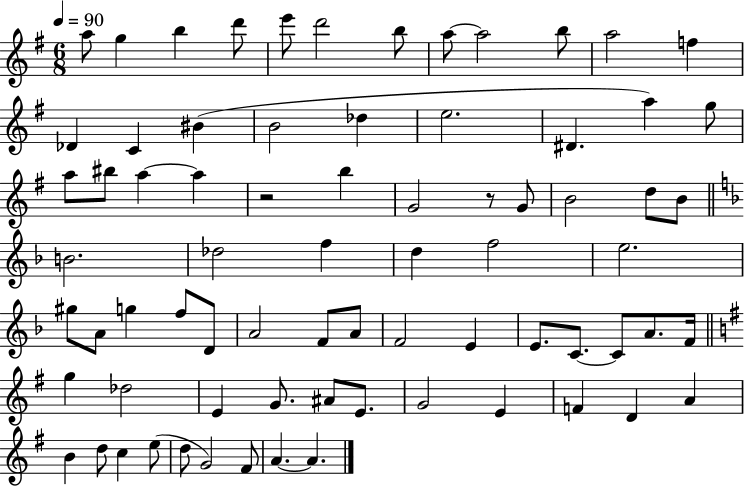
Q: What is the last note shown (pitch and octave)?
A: A4